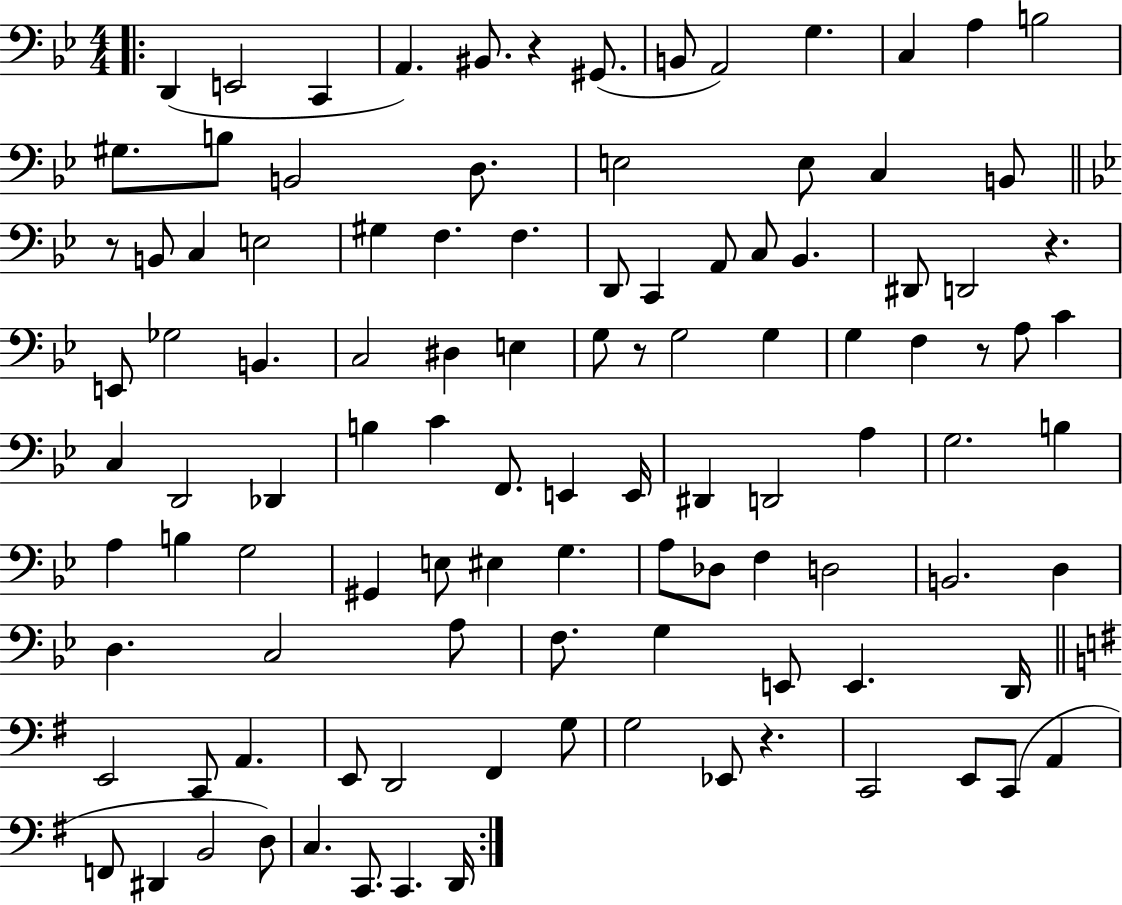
{
  \clef bass
  \numericTimeSignature
  \time 4/4
  \key bes \major
  \repeat volta 2 { \bar ".|:" d,4( e,2 c,4 | a,4.) bis,8. r4 gis,8.( | b,8 a,2) g4. | c4 a4 b2 | \break gis8. b8 b,2 d8. | e2 e8 c4 b,8 | \bar "||" \break \key bes \major r8 b,8 c4 e2 | gis4 f4. f4. | d,8 c,4 a,8 c8 bes,4. | dis,8 d,2 r4. | \break e,8 ges2 b,4. | c2 dis4 e4 | g8 r8 g2 g4 | g4 f4 r8 a8 c'4 | \break c4 d,2 des,4 | b4 c'4 f,8. e,4 e,16 | dis,4 d,2 a4 | g2. b4 | \break a4 b4 g2 | gis,4 e8 eis4 g4. | a8 des8 f4 d2 | b,2. d4 | \break d4. c2 a8 | f8. g4 e,8 e,4. d,16 | \bar "||" \break \key g \major e,2 c,8 a,4. | e,8 d,2 fis,4 g8 | g2 ees,8 r4. | c,2 e,8 c,8( a,4 | \break f,8 dis,4 b,2 d8) | c4. c,8. c,4. d,16 | }
}